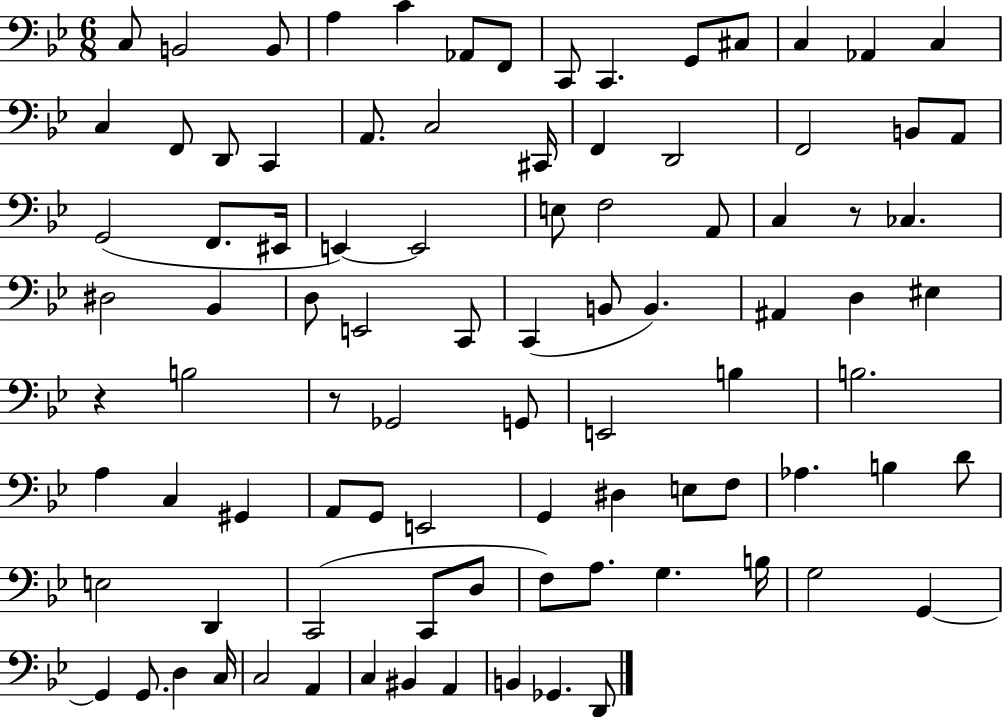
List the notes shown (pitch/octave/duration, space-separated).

C3/e B2/h B2/e A3/q C4/q Ab2/e F2/e C2/e C2/q. G2/e C#3/e C3/q Ab2/q C3/q C3/q F2/e D2/e C2/q A2/e. C3/h C#2/s F2/q D2/h F2/h B2/e A2/e G2/h F2/e. E#2/s E2/q E2/h E3/e F3/h A2/e C3/q R/e Cb3/q. D#3/h Bb2/q D3/e E2/h C2/e C2/q B2/e B2/q. A#2/q D3/q E#3/q R/q B3/h R/e Gb2/h G2/e E2/h B3/q B3/h. A3/q C3/q G#2/q A2/e G2/e E2/h G2/q D#3/q E3/e F3/e Ab3/q. B3/q D4/e E3/h D2/q C2/h C2/e D3/e F3/e A3/e. G3/q. B3/s G3/h G2/q G2/q G2/e. D3/q C3/s C3/h A2/q C3/q B#2/q A2/q B2/q Gb2/q. D2/e